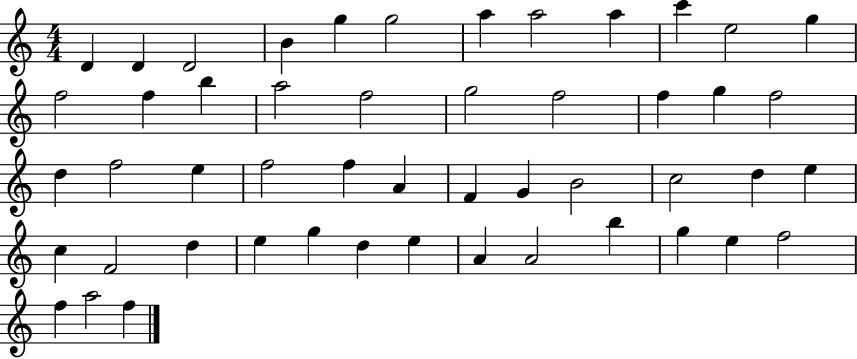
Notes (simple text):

D4/q D4/q D4/h B4/q G5/q G5/h A5/q A5/h A5/q C6/q E5/h G5/q F5/h F5/q B5/q A5/h F5/h G5/h F5/h F5/q G5/q F5/h D5/q F5/h E5/q F5/h F5/q A4/q F4/q G4/q B4/h C5/h D5/q E5/q C5/q F4/h D5/q E5/q G5/q D5/q E5/q A4/q A4/h B5/q G5/q E5/q F5/h F5/q A5/h F5/q